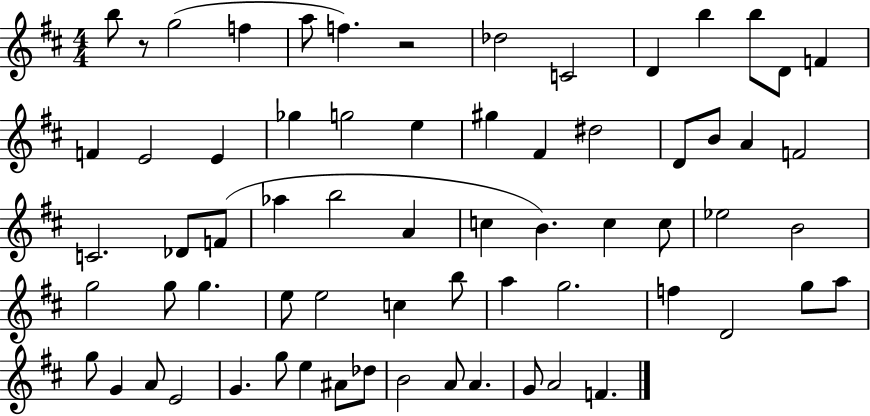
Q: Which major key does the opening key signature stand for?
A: D major